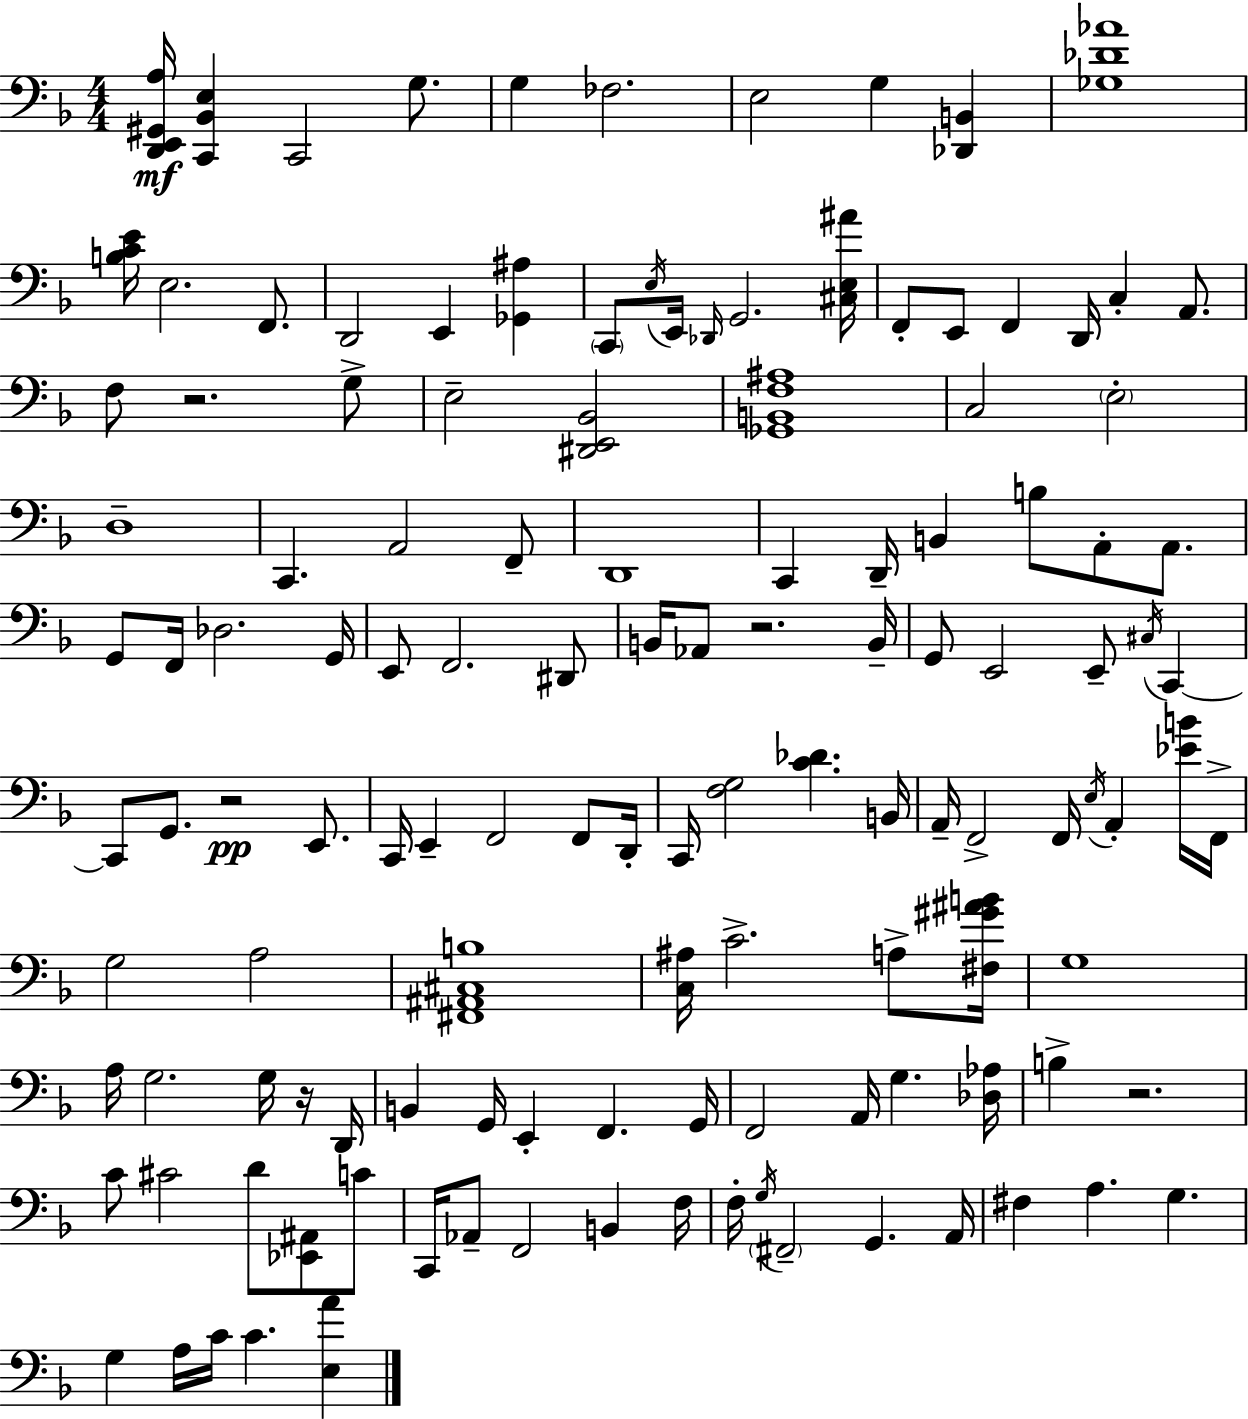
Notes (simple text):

[D2,E2,G#2,A3]/s [C2,Bb2,E3]/q C2/h G3/e. G3/q Fb3/h. E3/h G3/q [Db2,B2]/q [Gb3,Db4,Ab4]/w [B3,C4,E4]/s E3/h. F2/e. D2/h E2/q [Gb2,A#3]/q C2/e {E3/s} E2/s {Db2/s} G2/h. [C#3,E3,A#4]/s F2/e E2/e F2/q D2/s C3/q A2/e. F3/e R/h. G3/e E3/h [D#2,E2,Bb2]/h [Gb2,B2,F3,A#3]/w C3/h E3/h D3/w C2/q. A2/h F2/e D2/w C2/q D2/s B2/q B3/e A2/e A2/e. G2/e F2/s Db3/h. G2/s E2/e F2/h. D#2/e B2/s Ab2/e R/h. B2/s G2/e E2/h E2/e {C#3/s} C2/q C2/e G2/e. R/h E2/e. C2/s E2/q F2/h F2/e D2/s C2/s [F3,G3]/h [C4,Db4]/q. B2/s A2/s F2/h F2/s {E3/s} A2/q [Eb4,B4]/s F2/s G3/h A3/h [F#2,A#2,C#3,B3]/w [C3,A#3]/s C4/h. A3/e [F#3,G#4,A#4,B4]/s G3/w A3/s G3/h. G3/s R/s D2/s B2/q G2/s E2/q F2/q. G2/s F2/h A2/s G3/q. [Db3,Ab3]/s B3/q R/h. C4/e C#4/h D4/e [Eb2,A#2]/e C4/e C2/s Ab2/e F2/h B2/q F3/s F3/s {G3/s} F#2/h G2/q. A2/s F#3/q A3/q. G3/q. G3/q A3/s C4/s C4/q. [E3,A4]/q